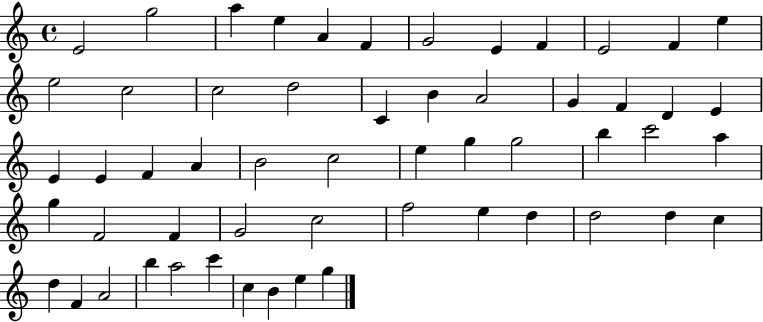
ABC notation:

X:1
T:
M:C
L:1/8
K:C
E4 g4 | a2 e2 A2 F2 | G4 E2 F2 | E4 F2 e2 |
e4 c4 | c4 d4 | C2 B2 A4 | G2 F2 D2 E2 |
E2 E2 F2 A2 | B4 c4 | e2 g2 g4 | b2 c'4 a2 |
g2 F4 F2 | G4 c4 | f4 e2 d2 | d4 d2 c2 |
d2 F2 A4 | b2 a4 c'2 | c2 B2 e2 g2 |]